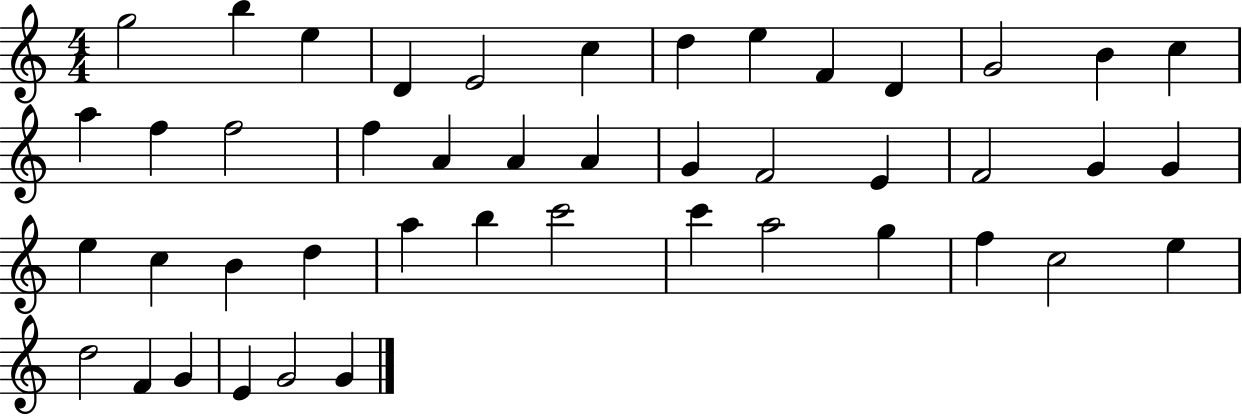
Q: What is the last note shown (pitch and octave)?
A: G4